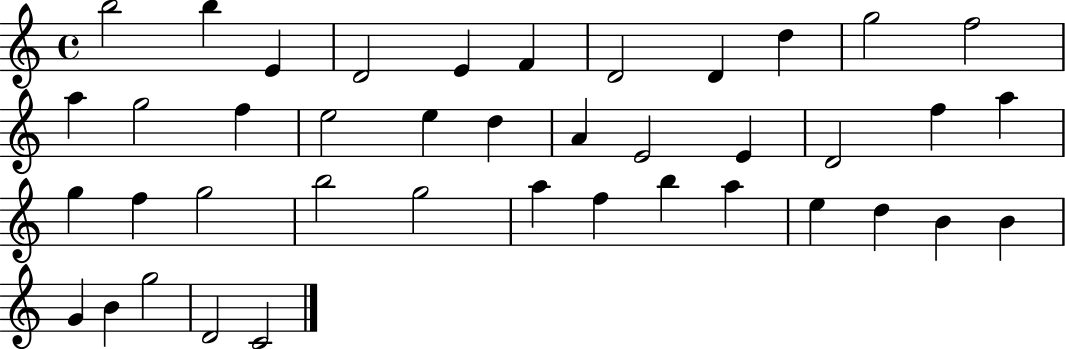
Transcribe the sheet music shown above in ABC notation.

X:1
T:
M:C
L:1/8
K:C
b4 b2 E2 | D4 E2 F2 | D4 D2 d2 | g4 f4 |
a2 g4 f2 | e4 e2 d2 | A2 E4 E2 | D4 f2 a2 |
g2 f2 g4 | b4 g4 | a2 f2 b2 a2 | e2 d2 B2 B2 |
G2 B2 g4 | D4 C4 |]